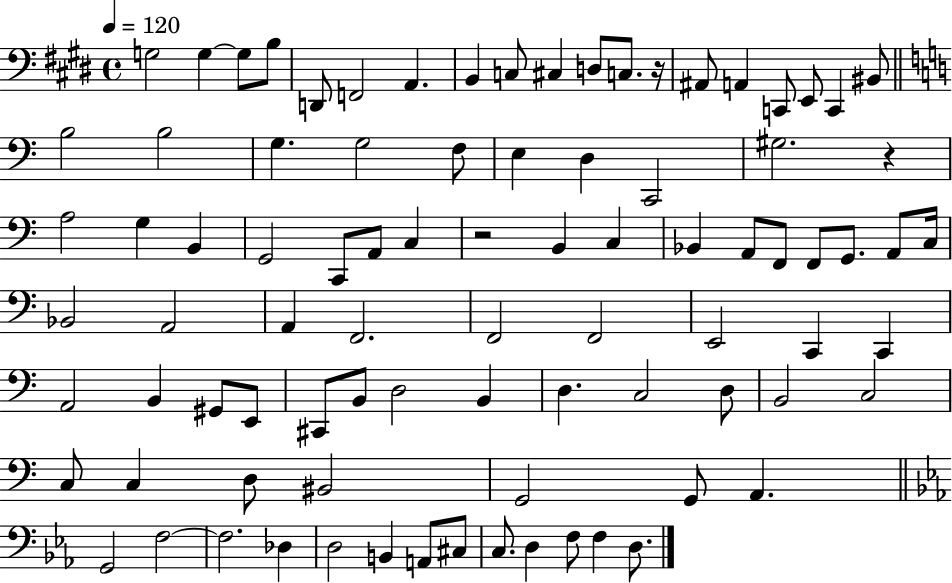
G3/h G3/q G3/e B3/e D2/e F2/h A2/q. B2/q C3/e C#3/q D3/e C3/e. R/s A#2/e A2/q C2/e E2/e C2/q B#2/e B3/h B3/h G3/q. G3/h F3/e E3/q D3/q C2/h G#3/h. R/q A3/h G3/q B2/q G2/h C2/e A2/e C3/q R/h B2/q C3/q Bb2/q A2/e F2/e F2/e G2/e. A2/e C3/s Bb2/h A2/h A2/q F2/h. F2/h F2/h E2/h C2/q C2/q A2/h B2/q G#2/e E2/e C#2/e B2/e D3/h B2/q D3/q. C3/h D3/e B2/h C3/h C3/e C3/q D3/e B#2/h G2/h G2/e A2/q. G2/h F3/h F3/h. Db3/q D3/h B2/q A2/e C#3/e C3/e. D3/q F3/e F3/q D3/e.